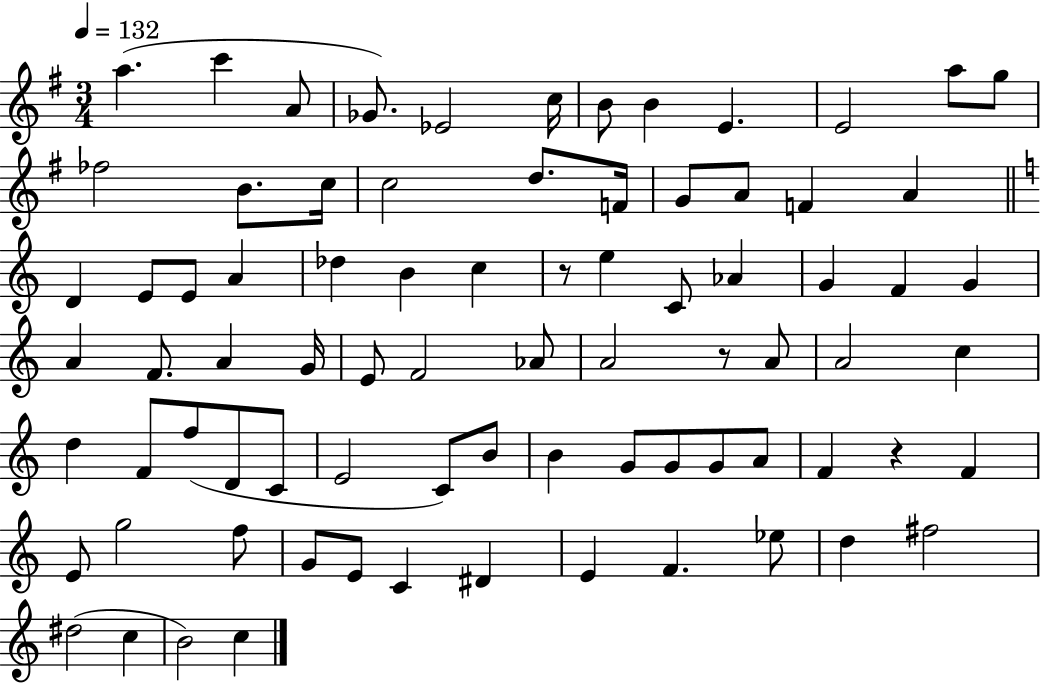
{
  \clef treble
  \numericTimeSignature
  \time 3/4
  \key g \major
  \tempo 4 = 132
  a''4.( c'''4 a'8 | ges'8.) ees'2 c''16 | b'8 b'4 e'4. | e'2 a''8 g''8 | \break fes''2 b'8. c''16 | c''2 d''8. f'16 | g'8 a'8 f'4 a'4 | \bar "||" \break \key a \minor d'4 e'8 e'8 a'4 | des''4 b'4 c''4 | r8 e''4 c'8 aes'4 | g'4 f'4 g'4 | \break a'4 f'8. a'4 g'16 | e'8 f'2 aes'8 | a'2 r8 a'8 | a'2 c''4 | \break d''4 f'8 f''8( d'8 c'8 | e'2 c'8) b'8 | b'4 g'8 g'8 g'8 a'8 | f'4 r4 f'4 | \break e'8 g''2 f''8 | g'8 e'8 c'4 dis'4 | e'4 f'4. ees''8 | d''4 fis''2 | \break dis''2( c''4 | b'2) c''4 | \bar "|."
}